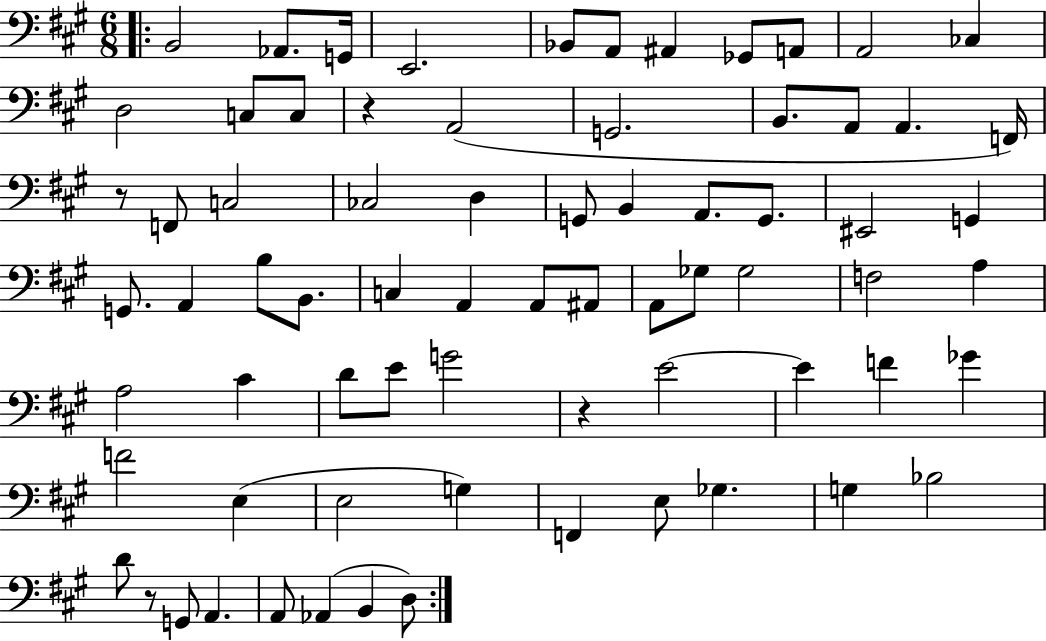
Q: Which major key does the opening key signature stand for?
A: A major